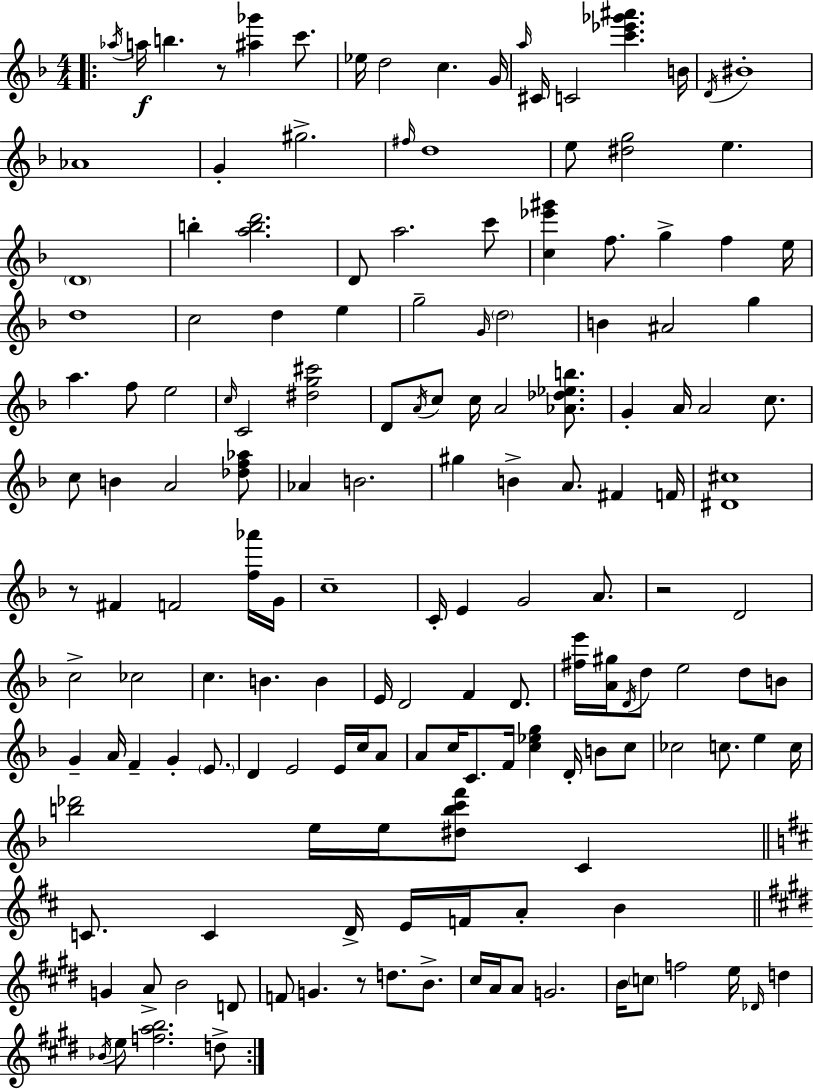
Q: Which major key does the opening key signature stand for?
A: F major